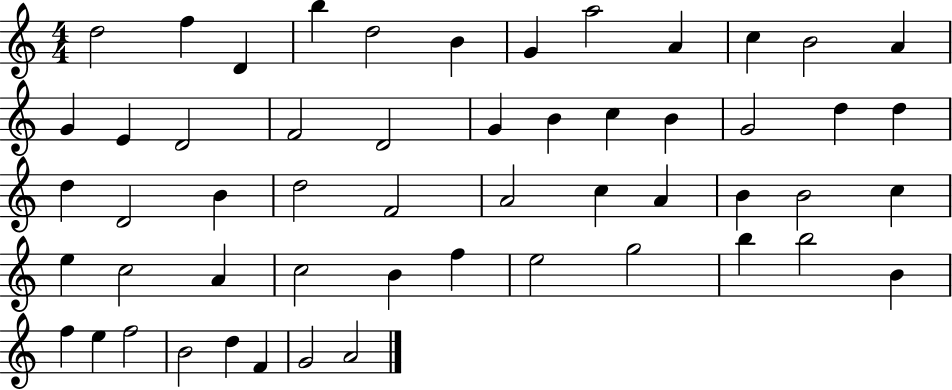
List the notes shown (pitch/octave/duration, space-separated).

D5/h F5/q D4/q B5/q D5/h B4/q G4/q A5/h A4/q C5/q B4/h A4/q G4/q E4/q D4/h F4/h D4/h G4/q B4/q C5/q B4/q G4/h D5/q D5/q D5/q D4/h B4/q D5/h F4/h A4/h C5/q A4/q B4/q B4/h C5/q E5/q C5/h A4/q C5/h B4/q F5/q E5/h G5/h B5/q B5/h B4/q F5/q E5/q F5/h B4/h D5/q F4/q G4/h A4/h